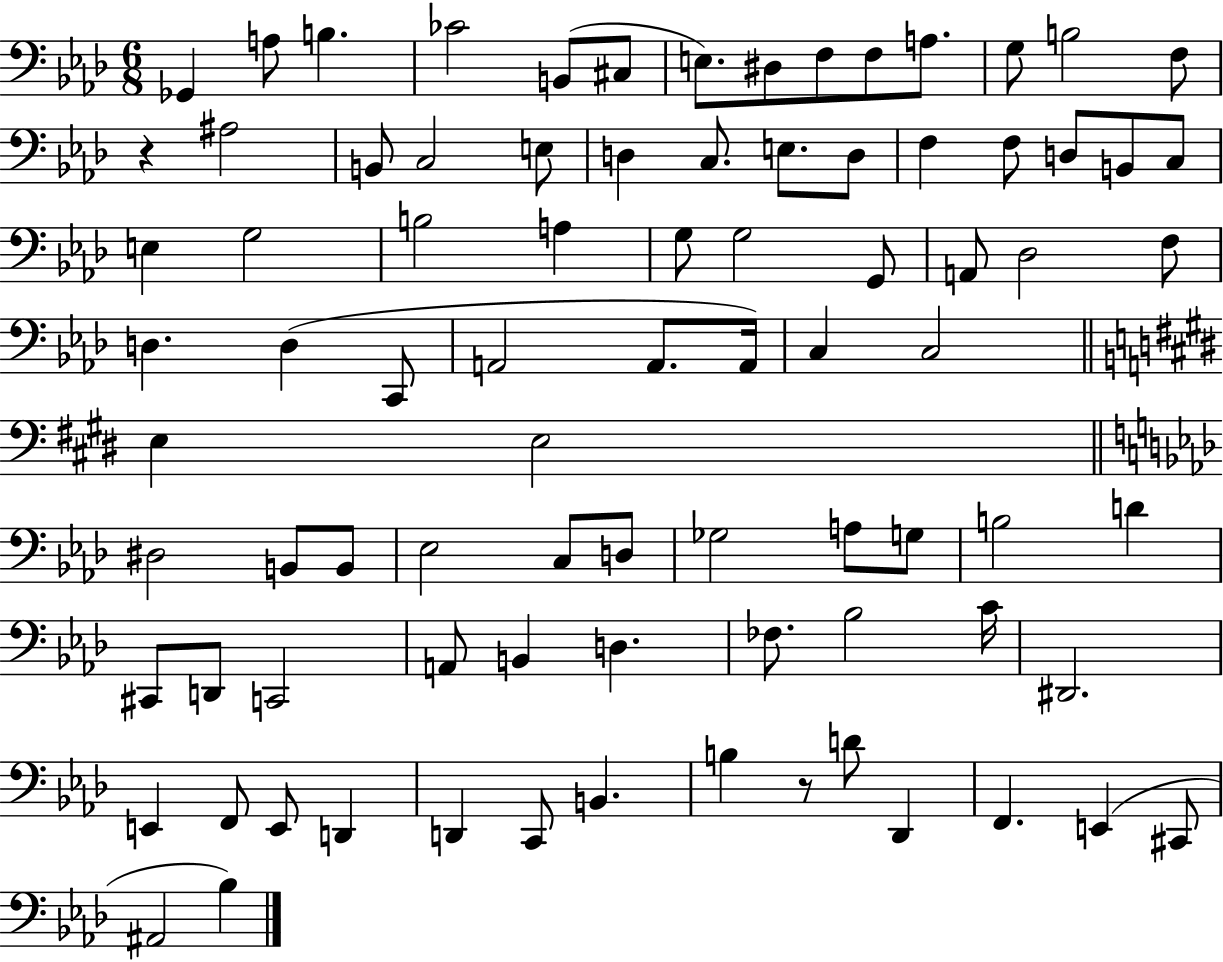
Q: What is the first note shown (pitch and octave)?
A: Gb2